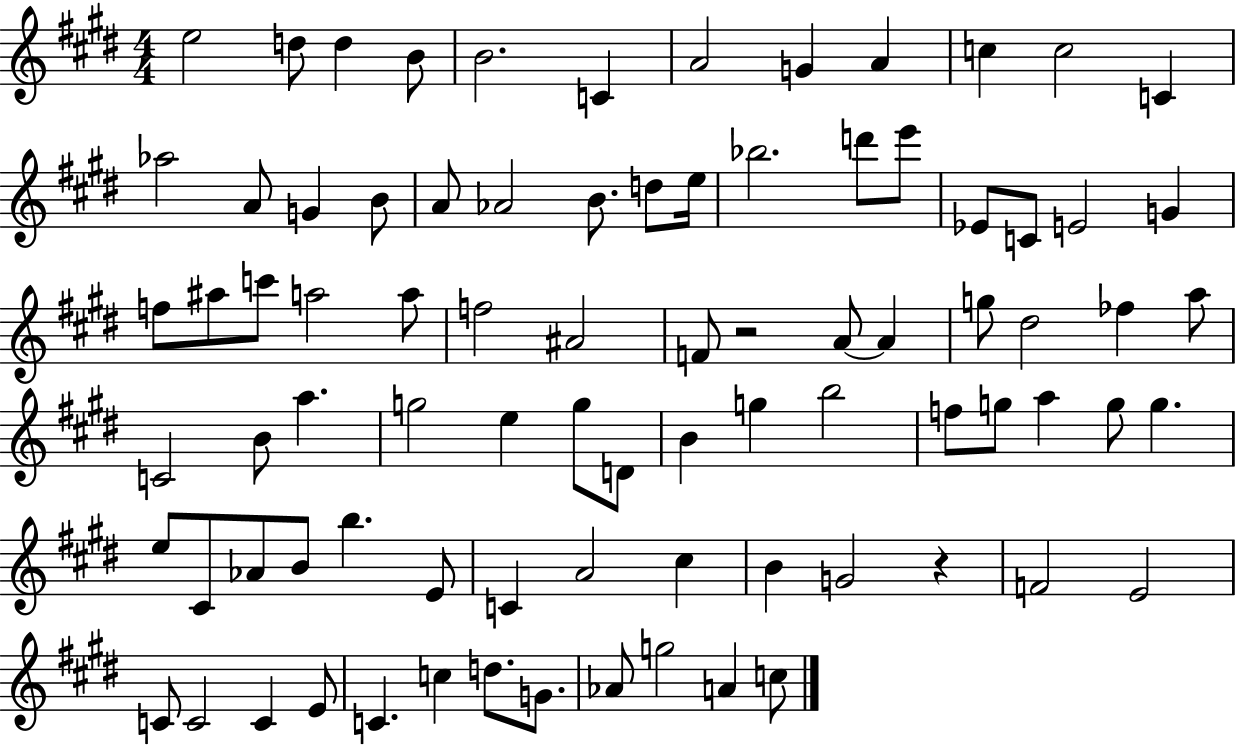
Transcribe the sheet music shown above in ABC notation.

X:1
T:
M:4/4
L:1/8
K:E
e4 =d =d2 B | B6 =C2 | A4 =G2 A2 | =c2 =c4 =C2 |
_a4 =A =G2 B | A _A4 B3/2 =d e/2 | _b6 =d' e' | _E =C =E4 =G2 |
=f ^a =c' =a4 =a | =f4 ^A4 | =F z4 A- A2 | =g d4 _f2 a |
=C4 B a3 | =g4 e2 =g =D | B2 =g2 b4 | =f =g a2 =g =g3 |
e C _A B b3 E | =C2 A4 ^c2 | B2 =G4 z2 | =F4 E4 |
=C =C4 =C2 E | =C3 =c2 =d3/2 =G3/2 | _A =g4 =A2 =c |]